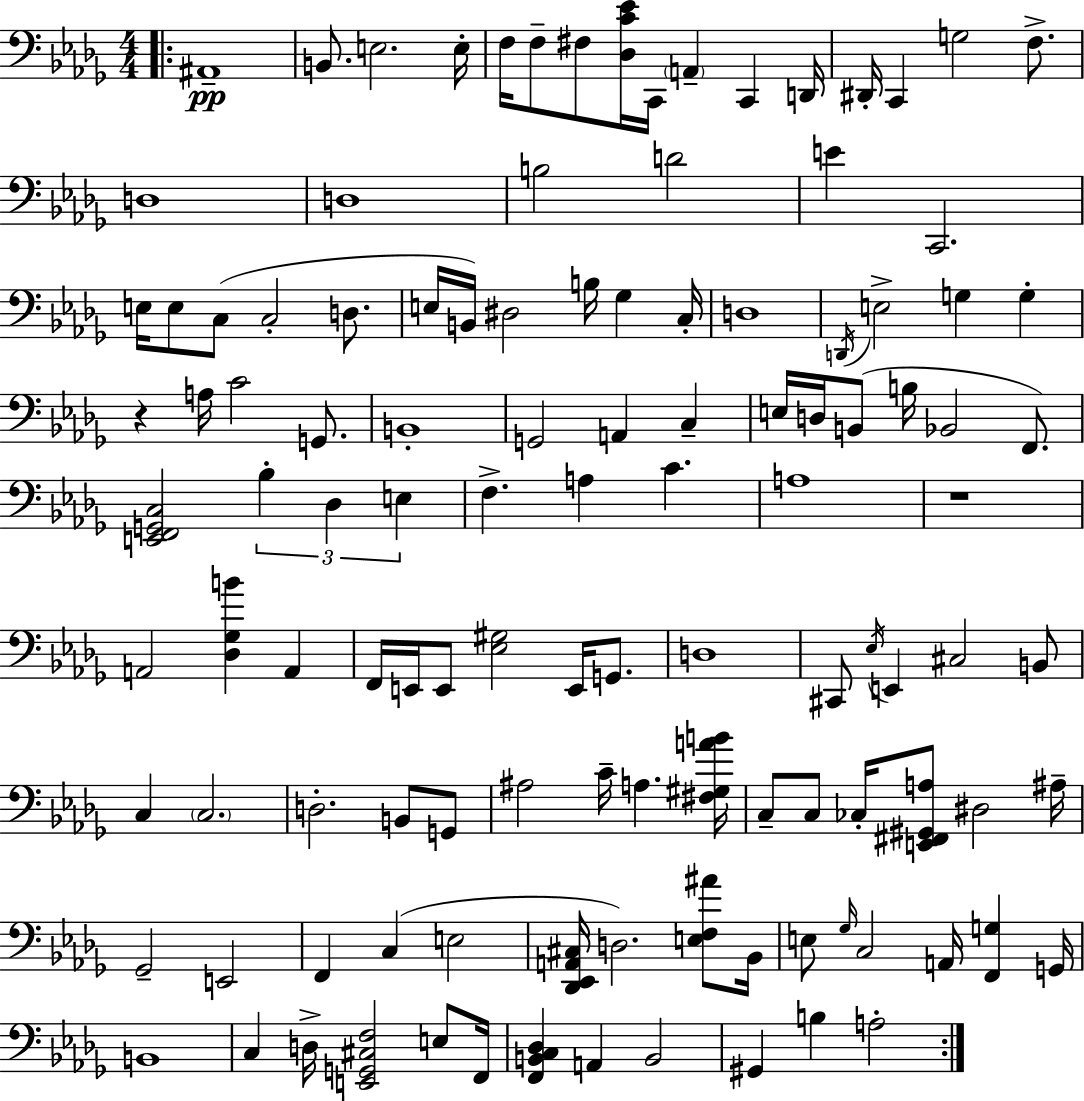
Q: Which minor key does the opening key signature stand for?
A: Bb minor